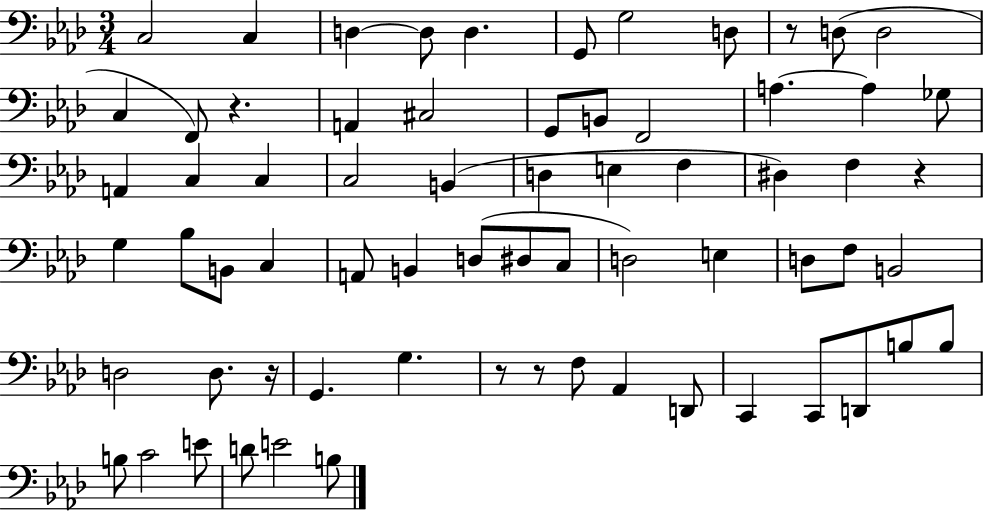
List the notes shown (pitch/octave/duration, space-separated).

C3/h C3/q D3/q D3/e D3/q. G2/e G3/h D3/e R/e D3/e D3/h C3/q F2/e R/q. A2/q C#3/h G2/e B2/e F2/h A3/q. A3/q Gb3/e A2/q C3/q C3/q C3/h B2/q D3/q E3/q F3/q D#3/q F3/q R/q G3/q Bb3/e B2/e C3/q A2/e B2/q D3/e D#3/e C3/e D3/h E3/q D3/e F3/e B2/h D3/h D3/e. R/s G2/q. G3/q. R/e R/e F3/e Ab2/q D2/e C2/q C2/e D2/e B3/e B3/e B3/e C4/h E4/e D4/e E4/h B3/e